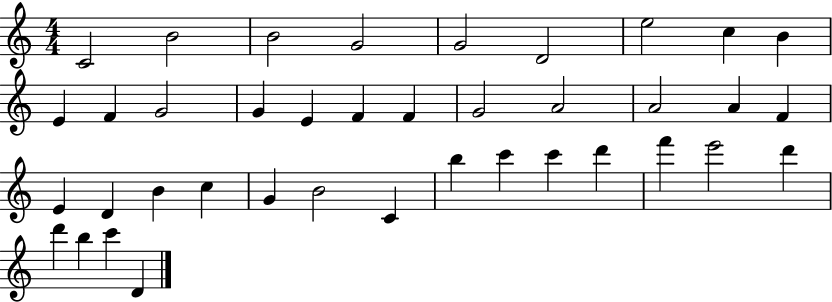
X:1
T:
M:4/4
L:1/8
K:C
C4 B4 | B4 G4 | G4 D4 | e4 c2 B2 |
E2 F2 G4 | G2 E2 F2 F2 | G4 A4 | A4 A2 F2 |
E2 D2 B2 c2 | G2 B4 C2 | b2 c'2 c'2 d'2 | f'2 e'4 d'2 |
d'2 b2 c'2 D2 |]